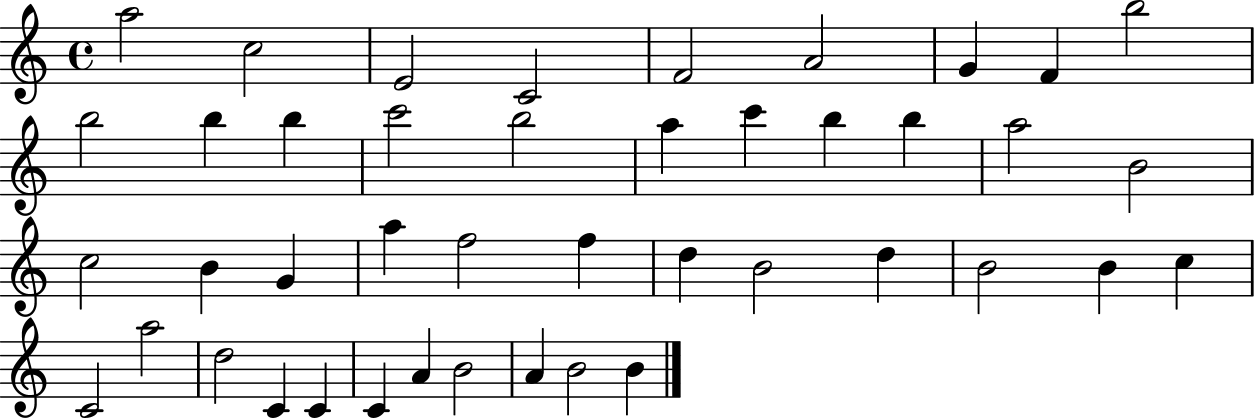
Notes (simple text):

A5/h C5/h E4/h C4/h F4/h A4/h G4/q F4/q B5/h B5/h B5/q B5/q C6/h B5/h A5/q C6/q B5/q B5/q A5/h B4/h C5/h B4/q G4/q A5/q F5/h F5/q D5/q B4/h D5/q B4/h B4/q C5/q C4/h A5/h D5/h C4/q C4/q C4/q A4/q B4/h A4/q B4/h B4/q